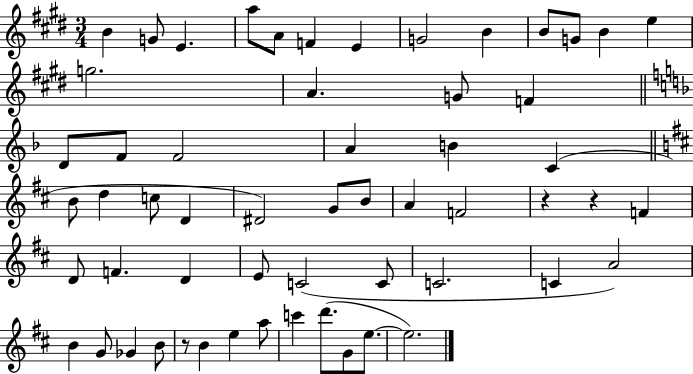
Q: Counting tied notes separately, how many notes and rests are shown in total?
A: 57